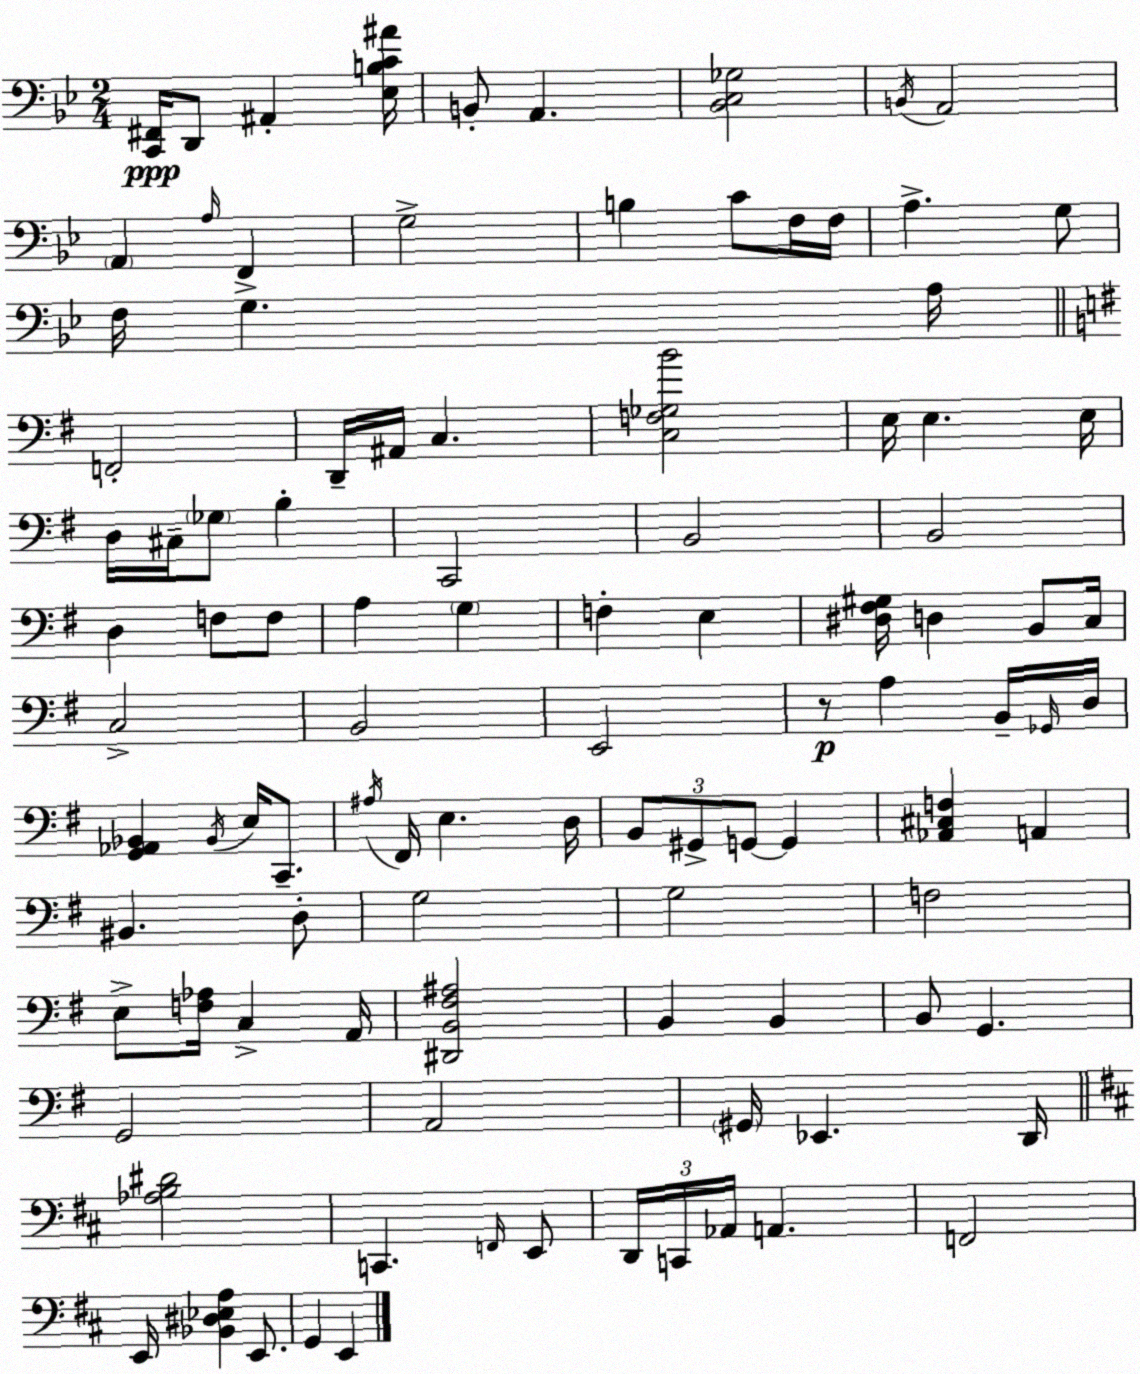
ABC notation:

X:1
T:
M:2/4
L:1/8
K:Gm clef=bass
!ppp![C,,^F,,]/2 D,, .^A,,2 [E,=B,C^A]/2 | .=B,, A,,3 | [B,,C,_G,]4 | {/=B,,/2} A,,4 |
A,,2 {A,/2} !accent!F,,2 | !accent!G,4 | =B,2 C F,/2 F,/2 | !accent!A,3 G, |
F,/2 G,3 A,/2 ||
K:Em clef=bass
.=F,,4 | !tenuto!D,,/2 ^A,,/2 C,3 | [C,=F,_G,B]4 | E,/2 E,3 E,/2 |
D,/2 !tenuto!^C,/2 _G, .B,2 | C,,4 | B,,4 | B,,4 |
D,2 =F, =F, | A,2 G,2 | .=F,2 E,2 | [^D,F,^G,]/2 =D,2 B,, C,/2 |
!accent!C,4 | B,,4 | E,,4 | !p!z A,2 !tenuto!B,,/2 {_G,,/2} D,/2 |
[G,,_A,,_B,,]2 {/_B,,/2} E,/2 !tenuto!C,,3/2 | {/^A,/2} F,,/2 E,3 D,/2 | (3B,, !accent!^G,, =G,,- =G,,2 | [_A,,^C,=F,]2 =A,,2 |
^B,,3 .D, | G,4 | G,4 | =F,4 |
!accent!E, [=F,_A,]/2 !accent!C,2 =A,,/2 | [^D,,B,,F,^A,]4 | B,,2 B,,2 | B,, G,,3 |
G,,4 | A,,4 | ^G,,/2 _E,,3 D,,/2 ||
K:Bm clef=bass
[_A,B,^D]4 | =C,,3 {=F,,/2} E,, | (3D,,/2 =C,,/2 _A,,/2 =A,,3 | =F,,4 |
E,,/2 [_B,,^D,_E,A,]2 =E,,3/2 | G,,2 E,,2 |]